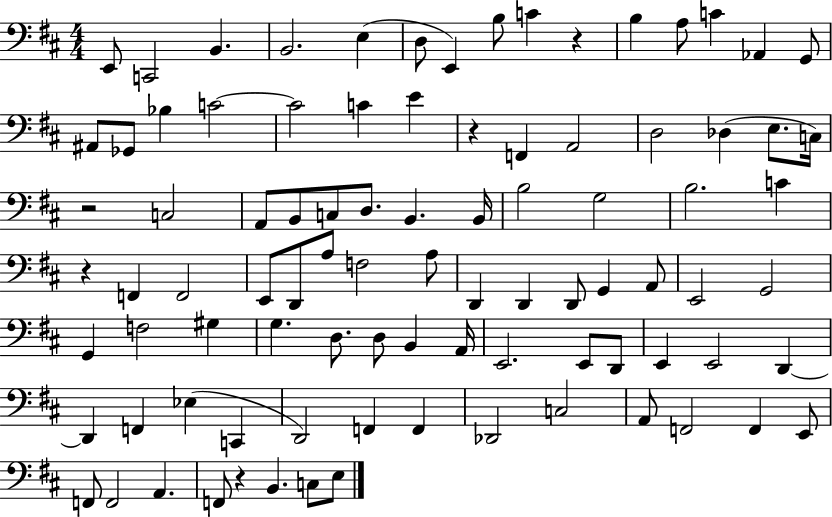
E2/e C2/h B2/q. B2/h. E3/q D3/e E2/q B3/e C4/q R/q B3/q A3/e C4/q Ab2/q G2/e A#2/e Gb2/e Bb3/q C4/h C4/h C4/q E4/q R/q F2/q A2/h D3/h Db3/q E3/e. C3/s R/h C3/h A2/e B2/e C3/e D3/e. B2/q. B2/s B3/h G3/h B3/h. C4/q R/q F2/q F2/h E2/e D2/e A3/e F3/h A3/e D2/q D2/q D2/e G2/q A2/e E2/h G2/h G2/q F3/h G#3/q G3/q. D3/e. D3/e B2/q A2/s E2/h. E2/e D2/e E2/q E2/h D2/q D2/q F2/q Eb3/q C2/q D2/h F2/q F2/q Db2/h C3/h A2/e F2/h F2/q E2/e F2/e F2/h A2/q. F2/e R/q B2/q. C3/e E3/e